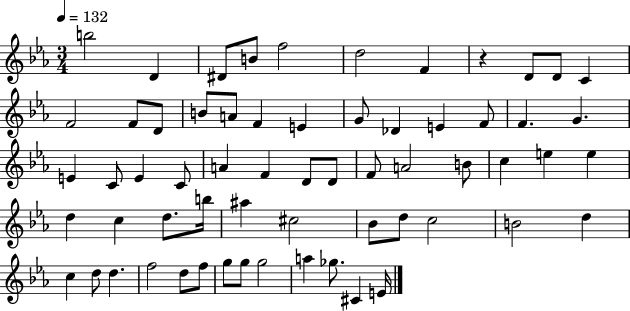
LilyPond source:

{
  \clef treble
  \numericTimeSignature
  \time 3/4
  \key ees \major
  \tempo 4 = 132
  b''2 d'4 | dis'8 b'8 f''2 | d''2 f'4 | r4 d'8 d'8 c'4 | \break f'2 f'8 d'8 | b'8 a'8 f'4 e'4 | g'8 des'4 e'4 f'8 | f'4. g'4. | \break e'4 c'8 e'4 c'8 | a'4 f'4 d'8 d'8 | f'8 a'2 b'8 | c''4 e''4 e''4 | \break d''4 c''4 d''8. b''16 | ais''4 cis''2 | bes'8 d''8 c''2 | b'2 d''4 | \break c''4 d''8 d''4. | f''2 d''8 f''8 | g''8 g''8 g''2 | a''4 ges''8. cis'4 e'16 | \break \bar "|."
}